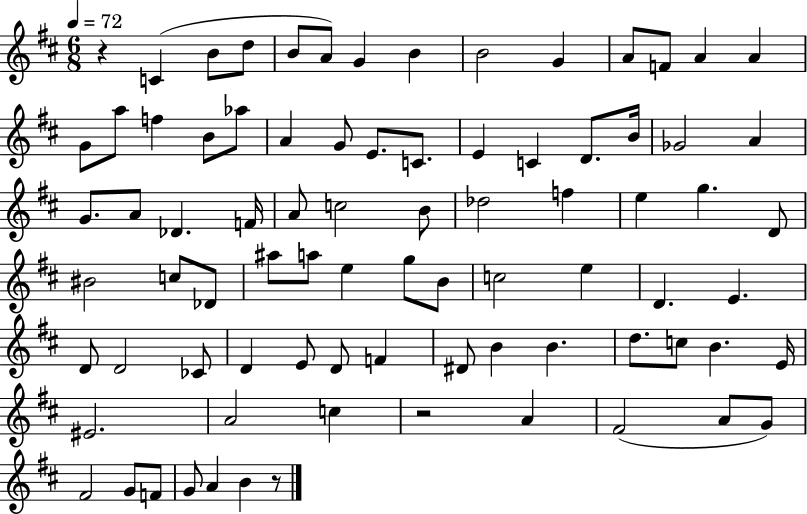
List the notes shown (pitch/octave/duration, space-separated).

R/q C4/q B4/e D5/e B4/e A4/e G4/q B4/q B4/h G4/q A4/e F4/e A4/q A4/q G4/e A5/e F5/q B4/e Ab5/e A4/q G4/e E4/e. C4/e. E4/q C4/q D4/e. B4/s Gb4/h A4/q G4/e. A4/e Db4/q. F4/s A4/e C5/h B4/e Db5/h F5/q E5/q G5/q. D4/e B#4/h C5/e Db4/e A#5/e A5/e E5/q G5/e B4/e C5/h E5/q D4/q. E4/q. D4/e D4/h Cb4/e D4/q E4/e D4/e F4/q D#4/e B4/q B4/q. D5/e. C5/e B4/q. E4/s E#4/h. A4/h C5/q R/h A4/q F#4/h A4/e G4/e F#4/h G4/e F4/e G4/e A4/q B4/q R/e